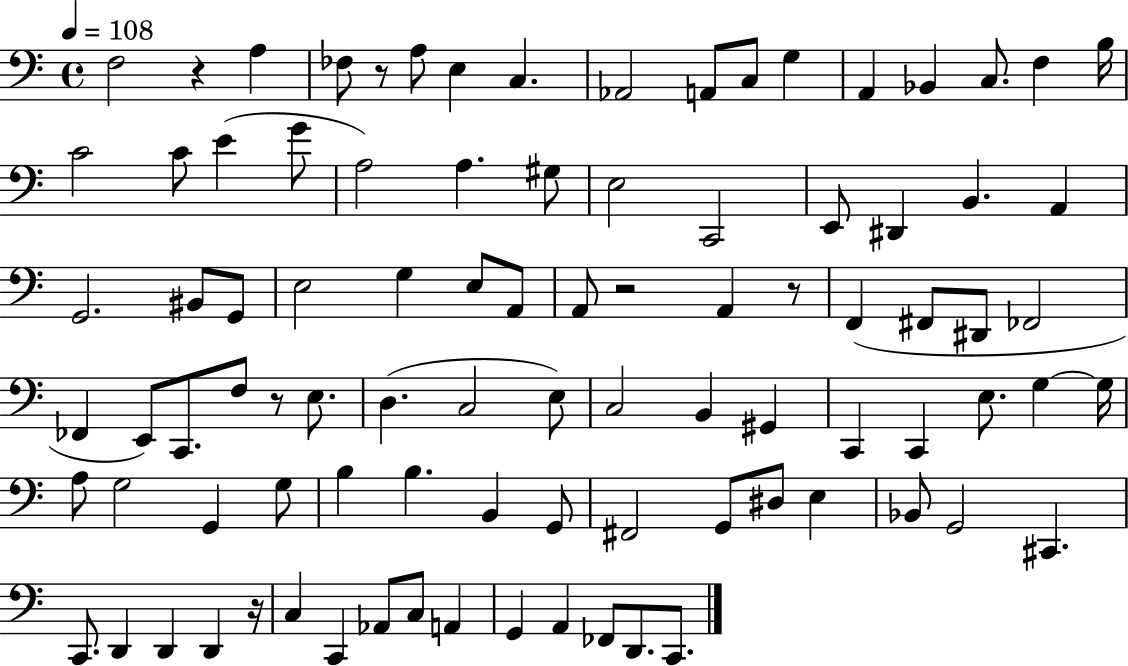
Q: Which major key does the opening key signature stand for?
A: C major